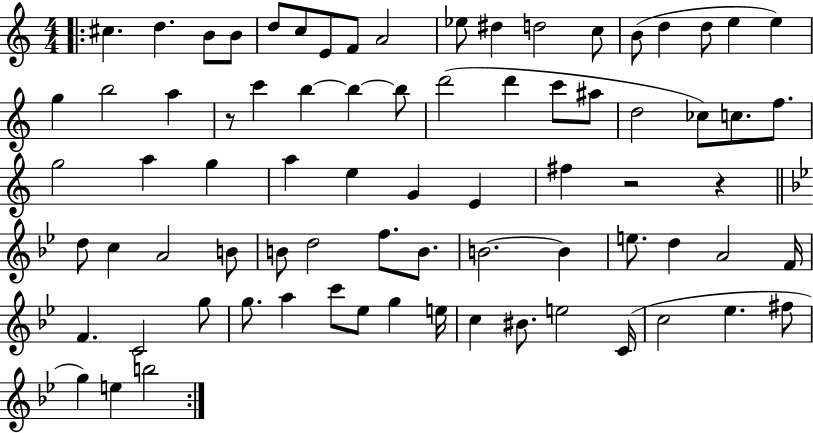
C#5/q. D5/q. B4/e B4/e D5/e C5/e E4/e F4/e A4/h Eb5/e D#5/q D5/h C5/e B4/e D5/q D5/e E5/q E5/q G5/q B5/h A5/q R/e C6/q B5/q B5/q B5/e D6/h D6/q C6/e A#5/e D5/h Cb5/e C5/e. F5/e. G5/h A5/q G5/q A5/q E5/q G4/q E4/q F#5/q R/h R/q D5/e C5/q A4/h B4/e B4/e D5/h F5/e. B4/e. B4/h. B4/q E5/e. D5/q A4/h F4/s F4/q. C4/h G5/e G5/e. A5/q C6/e Eb5/e G5/q E5/s C5/q B#4/e. E5/h C4/s C5/h Eb5/q. F#5/e G5/q E5/q B5/h